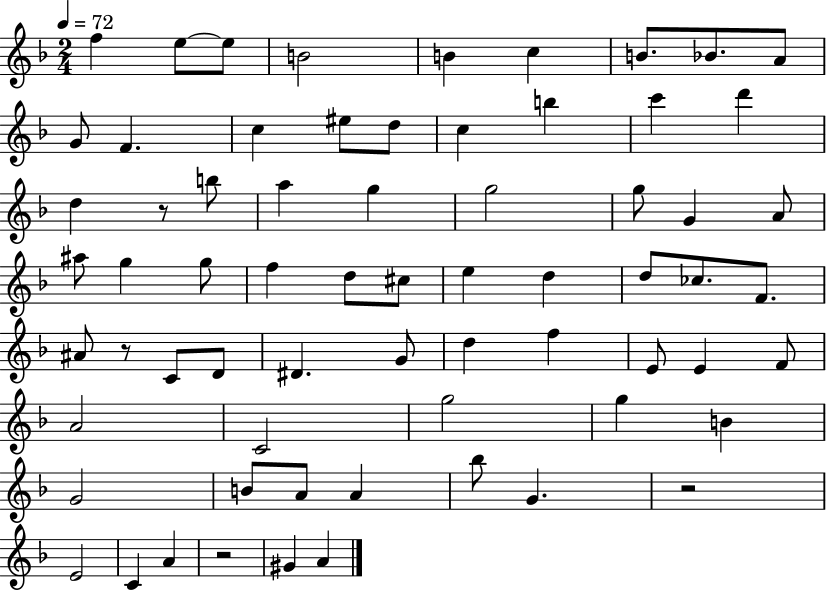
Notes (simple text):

F5/q E5/e E5/e B4/h B4/q C5/q B4/e. Bb4/e. A4/e G4/e F4/q. C5/q E#5/e D5/e C5/q B5/q C6/q D6/q D5/q R/e B5/e A5/q G5/q G5/h G5/e G4/q A4/e A#5/e G5/q G5/e F5/q D5/e C#5/e E5/q D5/q D5/e Cb5/e. F4/e. A#4/e R/e C4/e D4/e D#4/q. G4/e D5/q F5/q E4/e E4/q F4/e A4/h C4/h G5/h G5/q B4/q G4/h B4/e A4/e A4/q Bb5/e G4/q. R/h E4/h C4/q A4/q R/h G#4/q A4/q